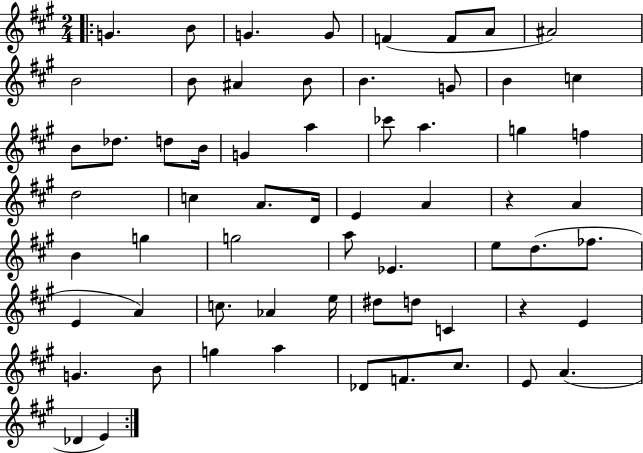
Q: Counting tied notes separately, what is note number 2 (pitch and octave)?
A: B4